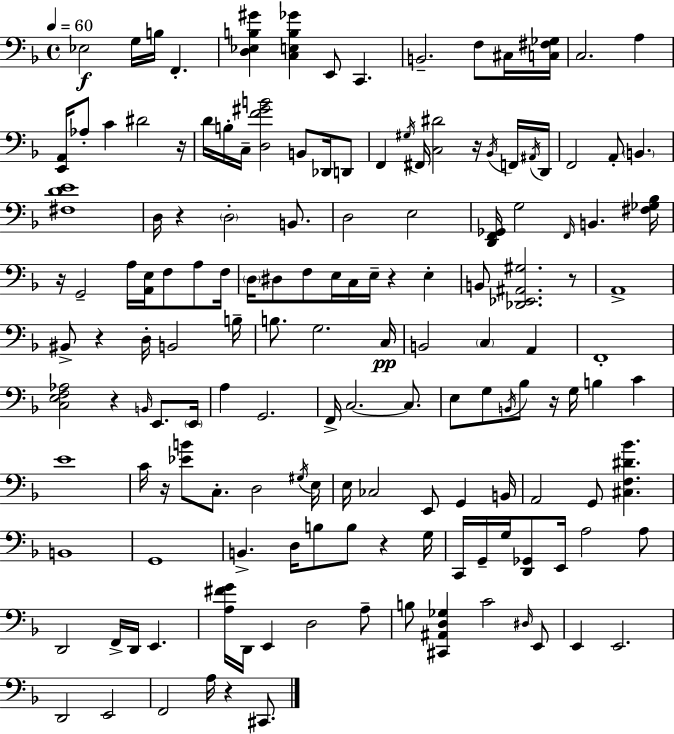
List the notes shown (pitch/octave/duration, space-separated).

Eb3/h G3/s B3/s F2/q. [D3,Eb3,B3,G#4]/q [C3,E3,B3,Gb4]/q E2/e C2/q. B2/h. F3/e C#3/s [C3,F#3,Gb3]/s C3/h. A3/q [E2,A2]/s Ab3/e C4/q D#4/h R/s D4/s B3/s C3/s [D3,F4,G#4,B4]/h B2/e Db2/s D2/e F2/q {G#3/s} F#2/s [C3,D#4]/h R/s {Bb2/s} F2/s {A#2/s} D2/s F2/h A2/e B2/q. [F#3,D4,E4]/w D3/s R/q D3/h B2/e. D3/h E3/h [D2,F2,Gb2]/s G3/h {F2/s} B2/q. [F#3,Gb3,Bb3]/s R/s G2/h A3/s [A2,E3]/s F3/e A3/e F3/s D3/s D#3/e F3/e E3/s C3/s E3/s R/q E3/q B2/e [Db2,Eb2,A#2,G#3]/h. R/e A2/w B#2/e R/q D3/s B2/h B3/s B3/e. G3/h. C3/s B2/h C3/q A2/q F2/w [C3,E3,F3,Ab3]/h R/q {B2/s} E2/e. E2/s A3/q G2/h. F2/s C3/h. C3/e. E3/e G3/e {B2/s} Bb3/e R/s G3/s B3/q C4/q E4/w C4/s R/s [Eb4,B4]/e C3/e. D3/h {G#3/s} E3/s E3/s Cb3/h E2/e G2/q B2/s A2/h G2/e [C#3,F3,D#4,Bb4]/q. B2/w G2/w B2/q. D3/s B3/e B3/e R/q G3/s C2/s G2/s G3/s [D2,Gb2]/e E2/s A3/h A3/e D2/h F2/s D2/s E2/q. [A3,F#4,G4]/s D2/s E2/q D3/h A3/e B3/e [C#2,A#2,D3,Gb3]/q C4/h {D#3/s} E2/e E2/q E2/h. D2/h E2/h F2/h A3/s R/q C#2/e.